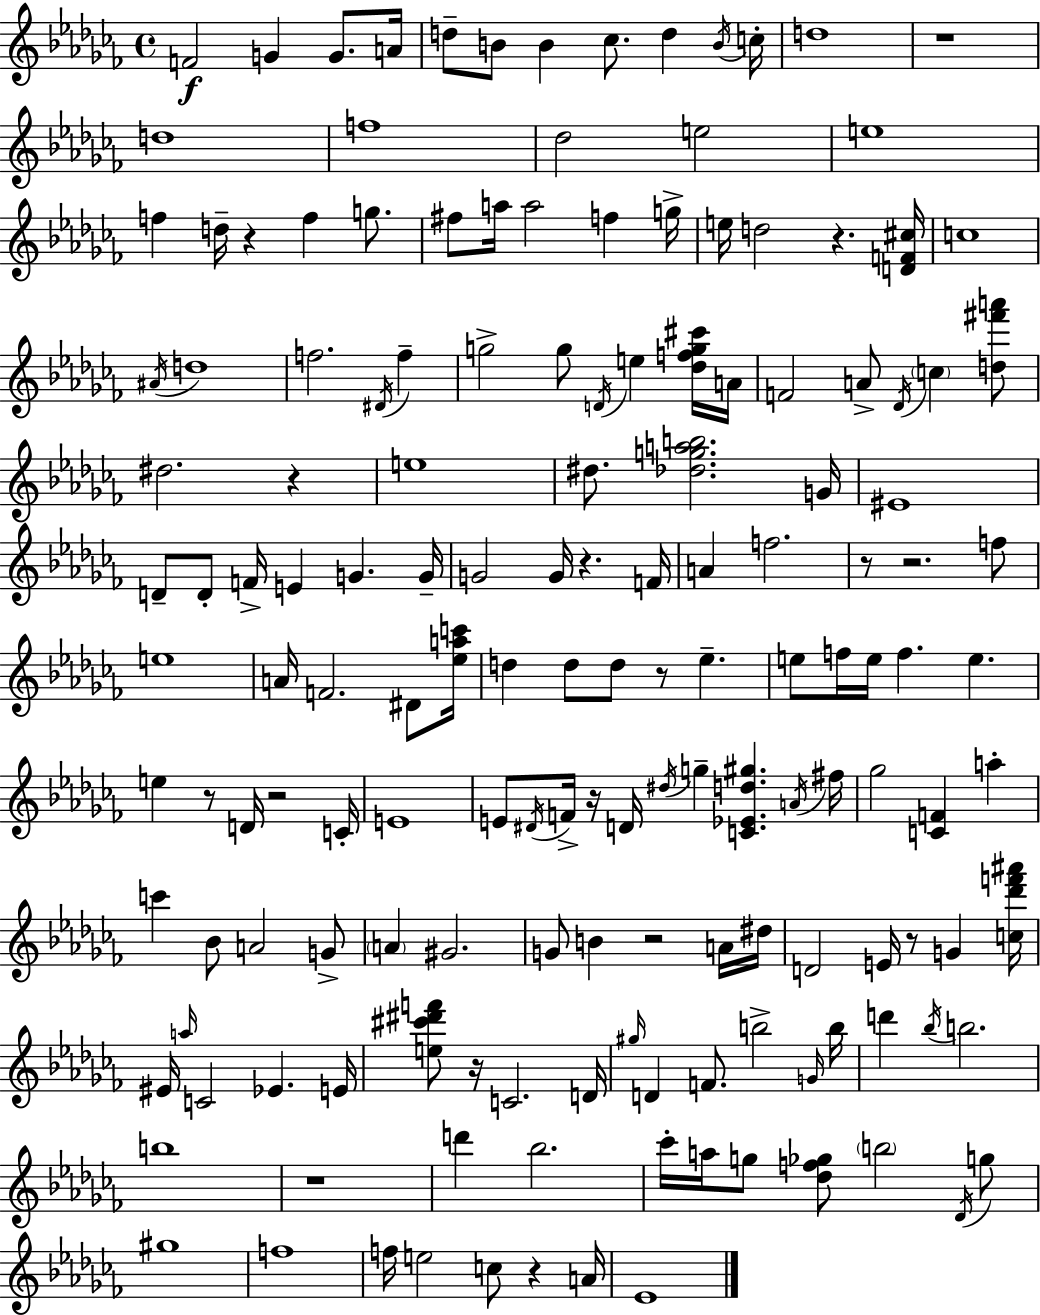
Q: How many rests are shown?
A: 16